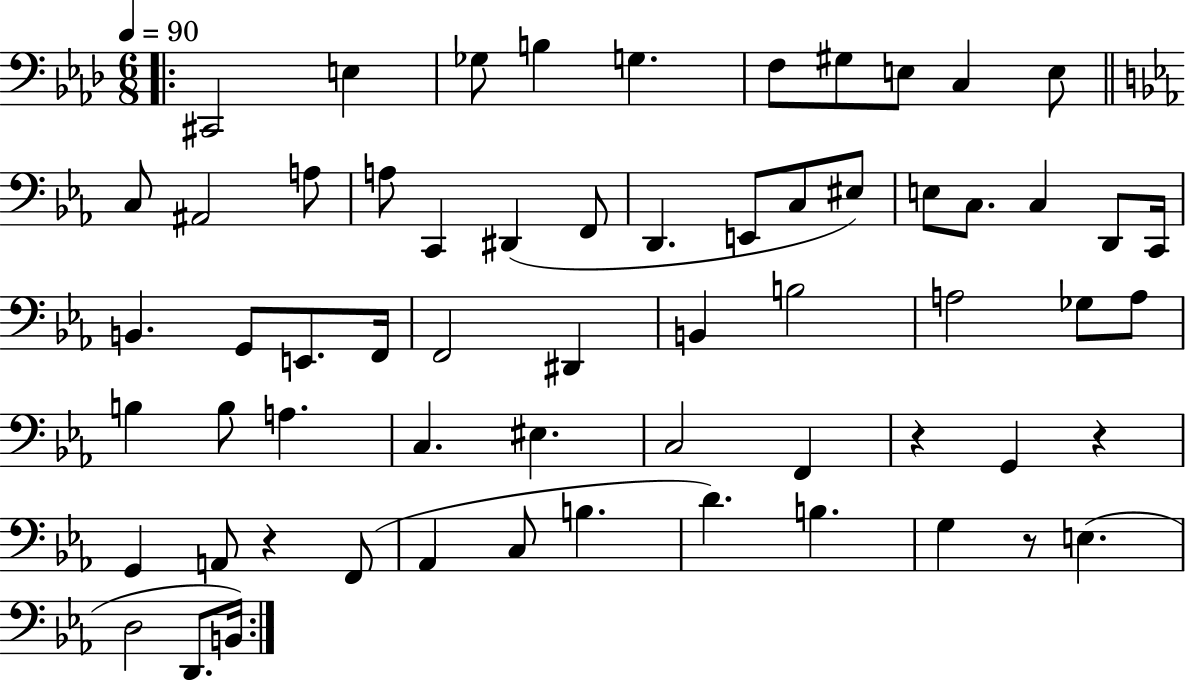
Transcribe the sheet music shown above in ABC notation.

X:1
T:
M:6/8
L:1/8
Q:1/4=90
K:Ab clef=bass
|: ^C,,4 =E,2 | _G, =B,2 =G,3 | F, ^G, =E, C,2 =E, ||
K:Eb clef=bass
C, ^A,,4 =A, | =A, C,,2 (^D,,2 F,, | D,,3 =E,, C, ^E,) | =E, C,3/2 C,2 D,, C,,/2 |
=B,,3 G,, =E,,3/2 F,,/2 | F,,4 ^D,,2 | =B,,2 =B,4 | =A,4 _G, =A, |
=B,2 =B, =A,3 | C,3 ^E,3 | C,4 F,,2 | z2 G,,2 z2 |
G,,2 =A,, z2 (F,, | A,,2 C, =B,3 | D3) =B,3 | G,2 z (=E,3 |
D,4 D,,3/2 =B,,/2) :|